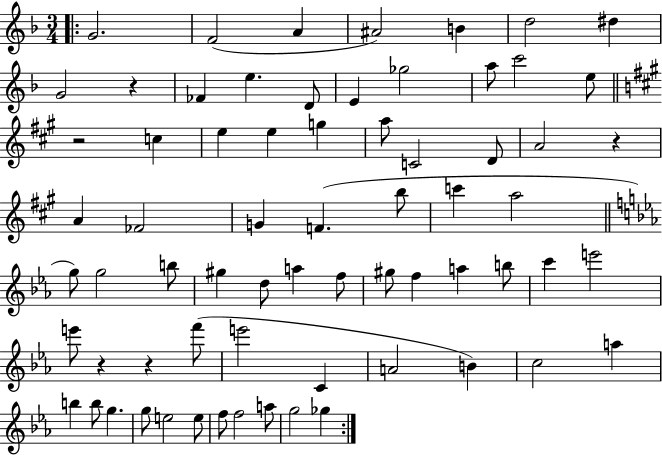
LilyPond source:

{
  \clef treble
  \numericTimeSignature
  \time 3/4
  \key f \major
  \repeat volta 2 { \bar ".|:" g'2. | f'2( a'4 | ais'2) b'4 | d''2 dis''4 | \break g'2 r4 | fes'4 e''4. d'8 | e'4 ges''2 | a''8 c'''2 e''8 | \break \bar "||" \break \key a \major r2 c''4 | e''4 e''4 g''4 | a''8 c'2 d'8 | a'2 r4 | \break a'4 fes'2 | g'4 f'4.( b''8 | c'''4 a''2 | \bar "||" \break \key ees \major g''8) g''2 b''8 | gis''4 d''8 a''4 f''8 | gis''8 f''4 a''4 b''8 | c'''4 e'''2 | \break e'''8 r4 r4 f'''8( | e'''2 c'4 | a'2 b'4) | c''2 a''4 | \break b''4 b''8 g''4. | g''8 e''2 e''8 | f''8 f''2 a''8 | g''2 ges''4 | \break }
}